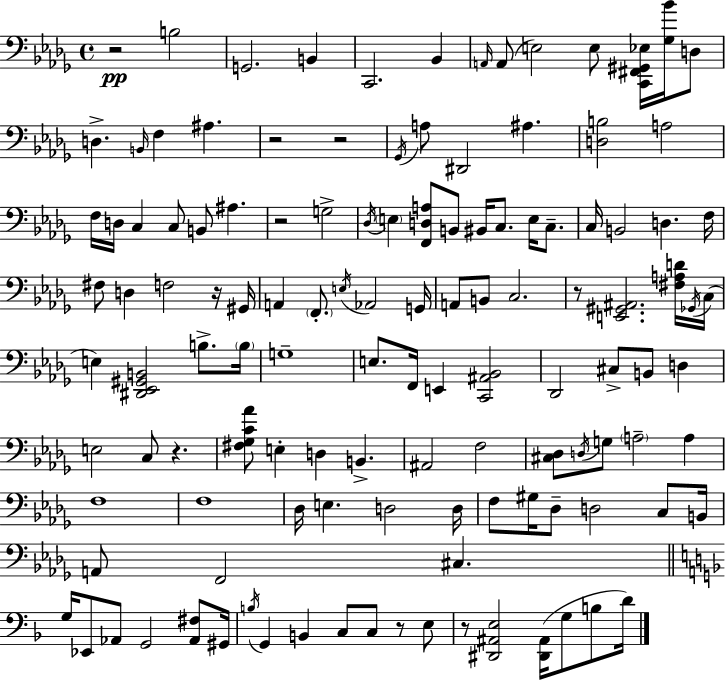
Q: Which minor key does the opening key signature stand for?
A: Bb minor